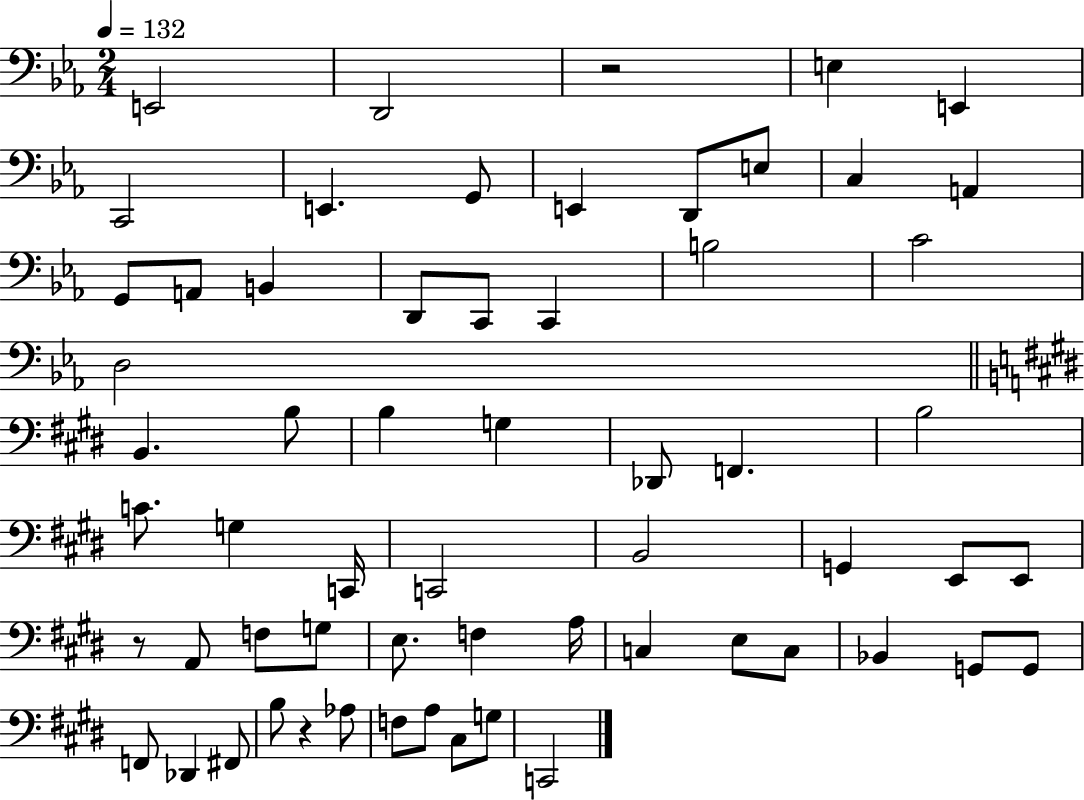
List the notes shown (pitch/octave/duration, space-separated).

E2/h D2/h R/h E3/q E2/q C2/h E2/q. G2/e E2/q D2/e E3/e C3/q A2/q G2/e A2/e B2/q D2/e C2/e C2/q B3/h C4/h D3/h B2/q. B3/e B3/q G3/q Db2/e F2/q. B3/h C4/e. G3/q C2/s C2/h B2/h G2/q E2/e E2/e R/e A2/e F3/e G3/e E3/e. F3/q A3/s C3/q E3/e C3/e Bb2/q G2/e G2/e F2/e Db2/q F#2/e B3/e R/q Ab3/e F3/e A3/e C#3/e G3/e C2/h